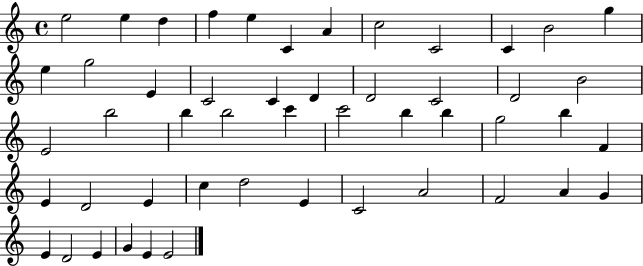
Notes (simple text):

E5/h E5/q D5/q F5/q E5/q C4/q A4/q C5/h C4/h C4/q B4/h G5/q E5/q G5/h E4/q C4/h C4/q D4/q D4/h C4/h D4/h B4/h E4/h B5/h B5/q B5/h C6/q C6/h B5/q B5/q G5/h B5/q F4/q E4/q D4/h E4/q C5/q D5/h E4/q C4/h A4/h F4/h A4/q G4/q E4/q D4/h E4/q G4/q E4/q E4/h